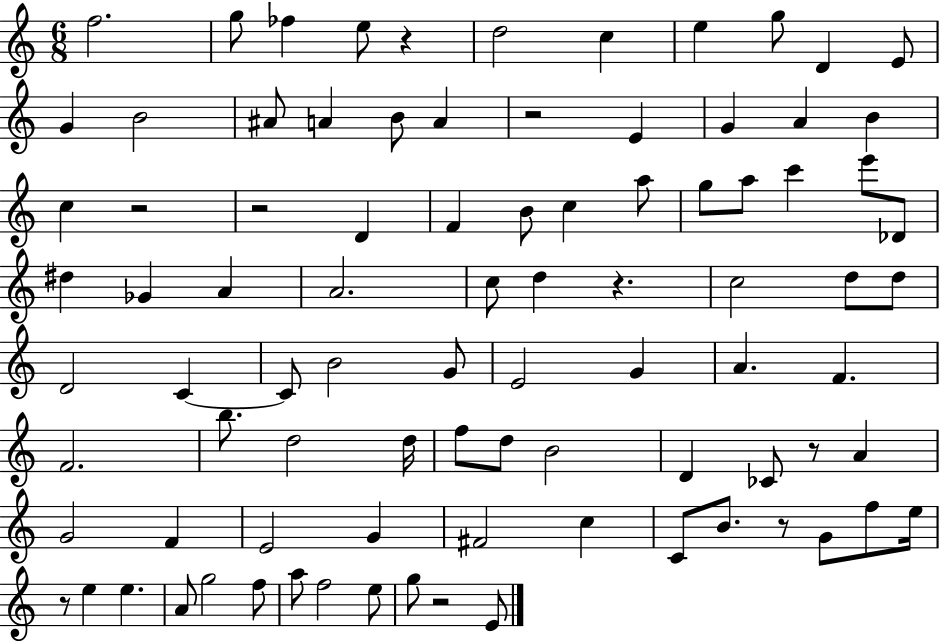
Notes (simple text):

F5/h. G5/e Fb5/q E5/e R/q D5/h C5/q E5/q G5/e D4/q E4/e G4/q B4/h A#4/e A4/q B4/e A4/q R/h E4/q G4/q A4/q B4/q C5/q R/h R/h D4/q F4/q B4/e C5/q A5/e G5/e A5/e C6/q E6/e Db4/e D#5/q Gb4/q A4/q A4/h. C5/e D5/q R/q. C5/h D5/e D5/e D4/h C4/q C4/e B4/h G4/e E4/h G4/q A4/q. F4/q. F4/h. B5/e. D5/h D5/s F5/e D5/e B4/h D4/q Cb4/e R/e A4/q G4/h F4/q E4/h G4/q F#4/h C5/q C4/e B4/e. R/e G4/e F5/e E5/s R/e E5/q E5/q. A4/e G5/h F5/e A5/e F5/h E5/e G5/e R/h E4/e